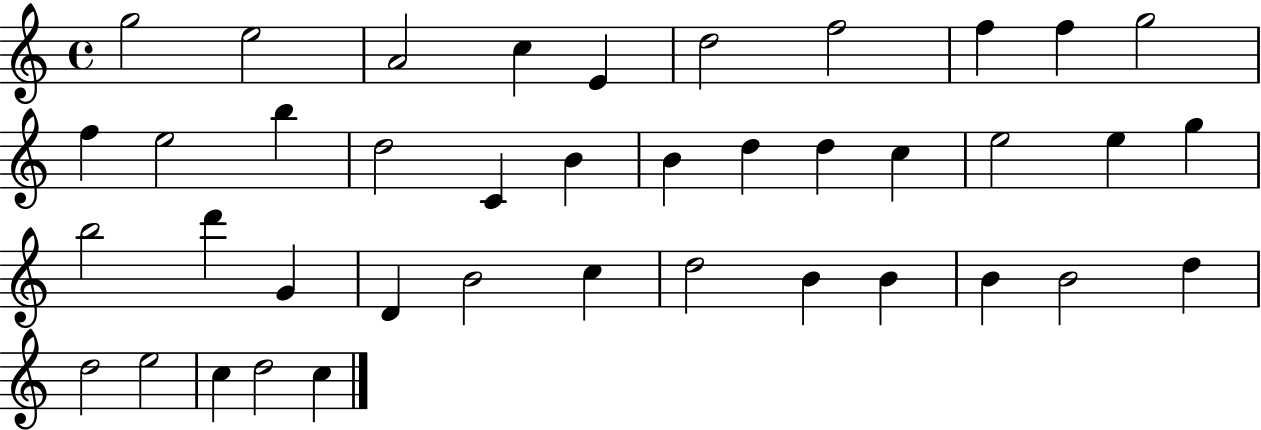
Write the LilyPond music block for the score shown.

{
  \clef treble
  \time 4/4
  \defaultTimeSignature
  \key c \major
  g''2 e''2 | a'2 c''4 e'4 | d''2 f''2 | f''4 f''4 g''2 | \break f''4 e''2 b''4 | d''2 c'4 b'4 | b'4 d''4 d''4 c''4 | e''2 e''4 g''4 | \break b''2 d'''4 g'4 | d'4 b'2 c''4 | d''2 b'4 b'4 | b'4 b'2 d''4 | \break d''2 e''2 | c''4 d''2 c''4 | \bar "|."
}